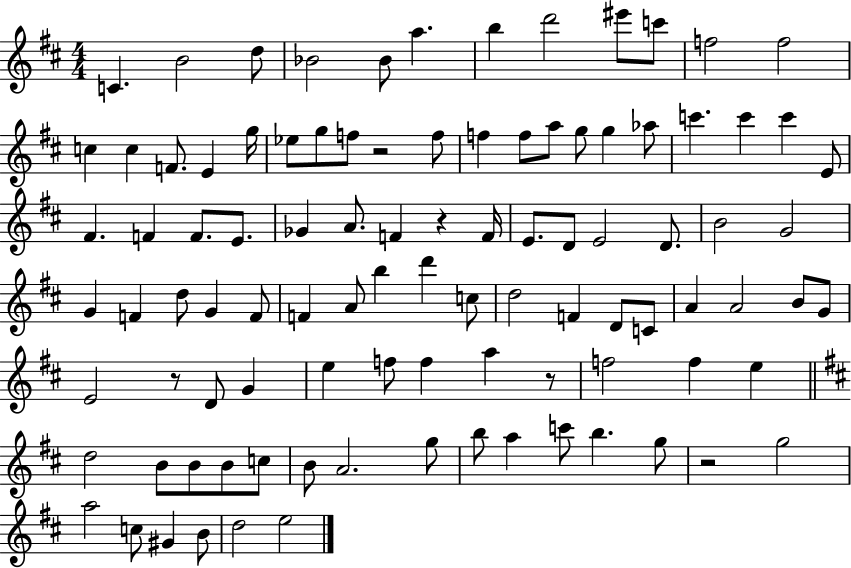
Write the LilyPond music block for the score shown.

{
  \clef treble
  \numericTimeSignature
  \time 4/4
  \key d \major
  c'4. b'2 d''8 | bes'2 bes'8 a''4. | b''4 d'''2 eis'''8 c'''8 | f''2 f''2 | \break c''4 c''4 f'8. e'4 g''16 | ees''8 g''8 f''8 r2 f''8 | f''4 f''8 a''8 g''8 g''4 aes''8 | c'''4. c'''4 c'''4 e'8 | \break fis'4. f'4 f'8. e'8. | ges'4 a'8. f'4 r4 f'16 | e'8. d'8 e'2 d'8. | b'2 g'2 | \break g'4 f'4 d''8 g'4 f'8 | f'4 a'8 b''4 d'''4 c''8 | d''2 f'4 d'8 c'8 | a'4 a'2 b'8 g'8 | \break e'2 r8 d'8 g'4 | e''4 f''8 f''4 a''4 r8 | f''2 f''4 e''4 | \bar "||" \break \key b \minor d''2 b'8 b'8 b'8 c''8 | b'8 a'2. g''8 | b''8 a''4 c'''8 b''4. g''8 | r2 g''2 | \break a''2 c''8 gis'4 b'8 | d''2 e''2 | \bar "|."
}